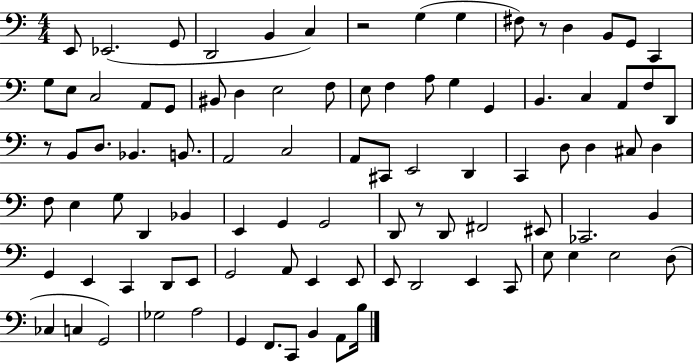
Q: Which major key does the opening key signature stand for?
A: C major